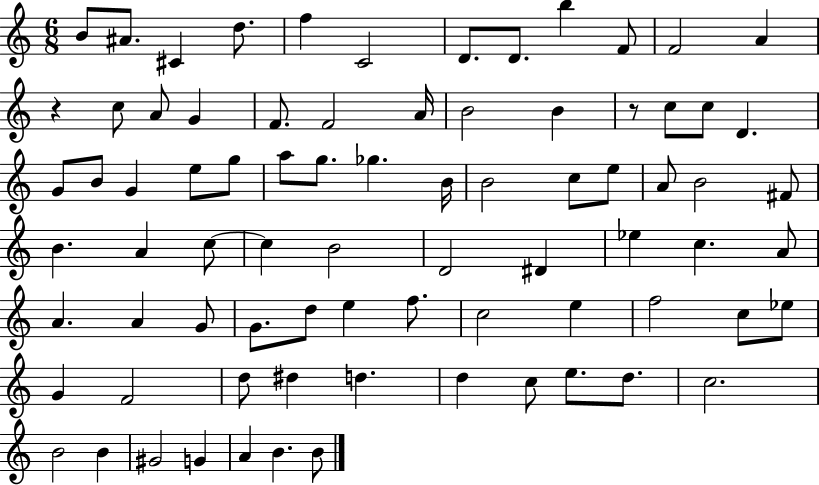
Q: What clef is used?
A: treble